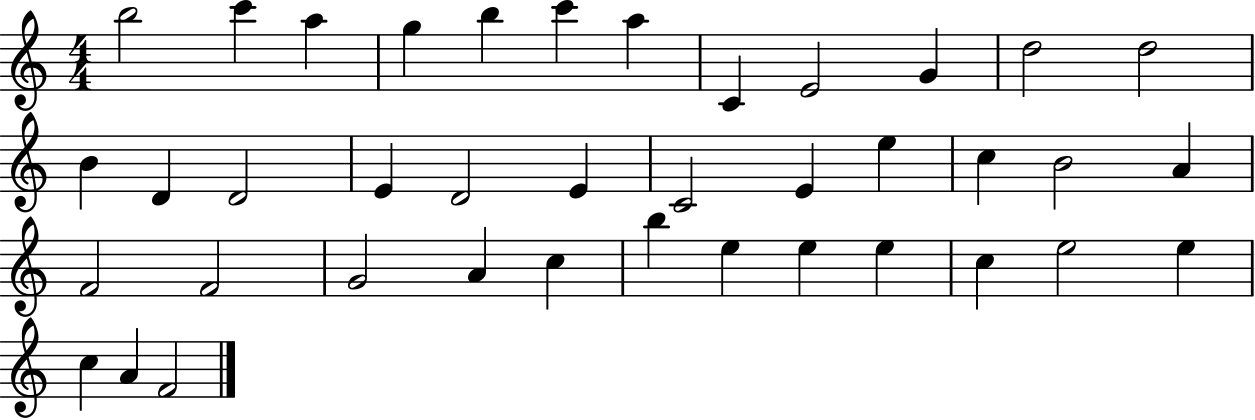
{
  \clef treble
  \numericTimeSignature
  \time 4/4
  \key c \major
  b''2 c'''4 a''4 | g''4 b''4 c'''4 a''4 | c'4 e'2 g'4 | d''2 d''2 | \break b'4 d'4 d'2 | e'4 d'2 e'4 | c'2 e'4 e''4 | c''4 b'2 a'4 | \break f'2 f'2 | g'2 a'4 c''4 | b''4 e''4 e''4 e''4 | c''4 e''2 e''4 | \break c''4 a'4 f'2 | \bar "|."
}